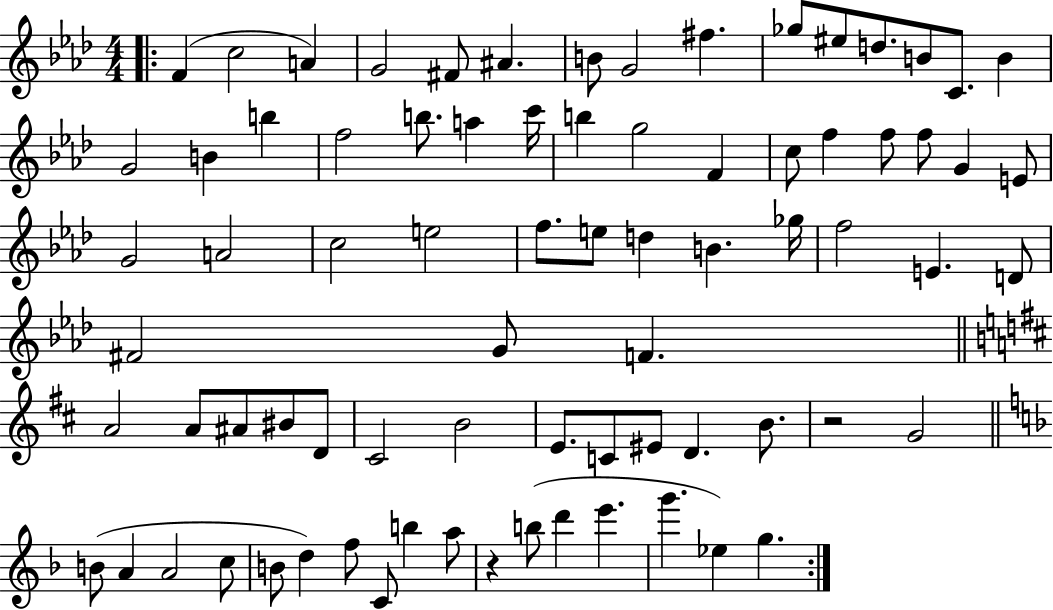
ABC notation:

X:1
T:
M:4/4
L:1/8
K:Ab
|: (F2 c4 =A2) | G4 ^F ^A3 | =B G4 ^f3 | _g ^e =d3/2 =B C3/2 =B2 |
G4 =B2 =b2 | f4 =b3/2 =a2 c'/2 | =b2 g4 F2 | c f2 f f G2 =E |
G4 =A4 | c4 =e4 | f3/2 =e =d2 =B3 _g/2 | f4 =E3 =D |
^F4 G =F3 ||
K:D
A4 A ^A ^B D | C4 B4 | E3/2 =C ^E D3 B3/2 | z4 G4 ||
K:F
(=B A2 A4 c | =B d2) f C =b2 a | z2 (=b d'2 e'3 | g'3 _e2) g3 :|